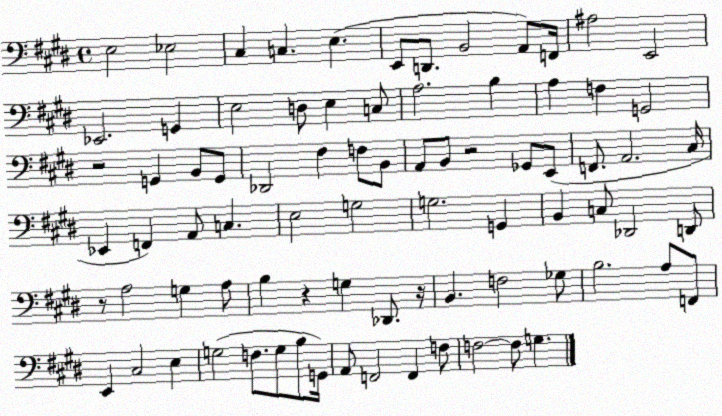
X:1
T:
M:C
L:1/8
K:E clef=bass
E,4 _E,4 | C,2 =C,3 (E,3 | E,, =D,,3/2 B,,4 A,,) =F,,/2 | ^A,4 E,,4 |
_E,,6 =G,,2 | E,4 =D, E,2 =C, | A,6 B,2 | A,2 =F,2 =G,,4 |
z4 =G,,2 B,, =G,, | _D,,4 F,2 =F, B,, | A,, B,, z4 _G,, (E,, | =F,,3/2 A,,6 C,/2 |
_E,,2 =F,,2) A,, =C,3 | E,4 =G,4 | =G,6 =G,,2 | B,,2 =C, _D,,4 =D,, |
z A,4 =G,2 A, | B,2 z2 =G,2 _D,,3/2 z/2 | B,,3 =F,4 _G, | B,6 A, =F,, |
E,,2 C,4 E,2 | (=G,4 =F,3/2 =G, B, =G,,/2) | A,, =F,,4 =F,,2 =F, | =F,4- =F, =G,3 |]